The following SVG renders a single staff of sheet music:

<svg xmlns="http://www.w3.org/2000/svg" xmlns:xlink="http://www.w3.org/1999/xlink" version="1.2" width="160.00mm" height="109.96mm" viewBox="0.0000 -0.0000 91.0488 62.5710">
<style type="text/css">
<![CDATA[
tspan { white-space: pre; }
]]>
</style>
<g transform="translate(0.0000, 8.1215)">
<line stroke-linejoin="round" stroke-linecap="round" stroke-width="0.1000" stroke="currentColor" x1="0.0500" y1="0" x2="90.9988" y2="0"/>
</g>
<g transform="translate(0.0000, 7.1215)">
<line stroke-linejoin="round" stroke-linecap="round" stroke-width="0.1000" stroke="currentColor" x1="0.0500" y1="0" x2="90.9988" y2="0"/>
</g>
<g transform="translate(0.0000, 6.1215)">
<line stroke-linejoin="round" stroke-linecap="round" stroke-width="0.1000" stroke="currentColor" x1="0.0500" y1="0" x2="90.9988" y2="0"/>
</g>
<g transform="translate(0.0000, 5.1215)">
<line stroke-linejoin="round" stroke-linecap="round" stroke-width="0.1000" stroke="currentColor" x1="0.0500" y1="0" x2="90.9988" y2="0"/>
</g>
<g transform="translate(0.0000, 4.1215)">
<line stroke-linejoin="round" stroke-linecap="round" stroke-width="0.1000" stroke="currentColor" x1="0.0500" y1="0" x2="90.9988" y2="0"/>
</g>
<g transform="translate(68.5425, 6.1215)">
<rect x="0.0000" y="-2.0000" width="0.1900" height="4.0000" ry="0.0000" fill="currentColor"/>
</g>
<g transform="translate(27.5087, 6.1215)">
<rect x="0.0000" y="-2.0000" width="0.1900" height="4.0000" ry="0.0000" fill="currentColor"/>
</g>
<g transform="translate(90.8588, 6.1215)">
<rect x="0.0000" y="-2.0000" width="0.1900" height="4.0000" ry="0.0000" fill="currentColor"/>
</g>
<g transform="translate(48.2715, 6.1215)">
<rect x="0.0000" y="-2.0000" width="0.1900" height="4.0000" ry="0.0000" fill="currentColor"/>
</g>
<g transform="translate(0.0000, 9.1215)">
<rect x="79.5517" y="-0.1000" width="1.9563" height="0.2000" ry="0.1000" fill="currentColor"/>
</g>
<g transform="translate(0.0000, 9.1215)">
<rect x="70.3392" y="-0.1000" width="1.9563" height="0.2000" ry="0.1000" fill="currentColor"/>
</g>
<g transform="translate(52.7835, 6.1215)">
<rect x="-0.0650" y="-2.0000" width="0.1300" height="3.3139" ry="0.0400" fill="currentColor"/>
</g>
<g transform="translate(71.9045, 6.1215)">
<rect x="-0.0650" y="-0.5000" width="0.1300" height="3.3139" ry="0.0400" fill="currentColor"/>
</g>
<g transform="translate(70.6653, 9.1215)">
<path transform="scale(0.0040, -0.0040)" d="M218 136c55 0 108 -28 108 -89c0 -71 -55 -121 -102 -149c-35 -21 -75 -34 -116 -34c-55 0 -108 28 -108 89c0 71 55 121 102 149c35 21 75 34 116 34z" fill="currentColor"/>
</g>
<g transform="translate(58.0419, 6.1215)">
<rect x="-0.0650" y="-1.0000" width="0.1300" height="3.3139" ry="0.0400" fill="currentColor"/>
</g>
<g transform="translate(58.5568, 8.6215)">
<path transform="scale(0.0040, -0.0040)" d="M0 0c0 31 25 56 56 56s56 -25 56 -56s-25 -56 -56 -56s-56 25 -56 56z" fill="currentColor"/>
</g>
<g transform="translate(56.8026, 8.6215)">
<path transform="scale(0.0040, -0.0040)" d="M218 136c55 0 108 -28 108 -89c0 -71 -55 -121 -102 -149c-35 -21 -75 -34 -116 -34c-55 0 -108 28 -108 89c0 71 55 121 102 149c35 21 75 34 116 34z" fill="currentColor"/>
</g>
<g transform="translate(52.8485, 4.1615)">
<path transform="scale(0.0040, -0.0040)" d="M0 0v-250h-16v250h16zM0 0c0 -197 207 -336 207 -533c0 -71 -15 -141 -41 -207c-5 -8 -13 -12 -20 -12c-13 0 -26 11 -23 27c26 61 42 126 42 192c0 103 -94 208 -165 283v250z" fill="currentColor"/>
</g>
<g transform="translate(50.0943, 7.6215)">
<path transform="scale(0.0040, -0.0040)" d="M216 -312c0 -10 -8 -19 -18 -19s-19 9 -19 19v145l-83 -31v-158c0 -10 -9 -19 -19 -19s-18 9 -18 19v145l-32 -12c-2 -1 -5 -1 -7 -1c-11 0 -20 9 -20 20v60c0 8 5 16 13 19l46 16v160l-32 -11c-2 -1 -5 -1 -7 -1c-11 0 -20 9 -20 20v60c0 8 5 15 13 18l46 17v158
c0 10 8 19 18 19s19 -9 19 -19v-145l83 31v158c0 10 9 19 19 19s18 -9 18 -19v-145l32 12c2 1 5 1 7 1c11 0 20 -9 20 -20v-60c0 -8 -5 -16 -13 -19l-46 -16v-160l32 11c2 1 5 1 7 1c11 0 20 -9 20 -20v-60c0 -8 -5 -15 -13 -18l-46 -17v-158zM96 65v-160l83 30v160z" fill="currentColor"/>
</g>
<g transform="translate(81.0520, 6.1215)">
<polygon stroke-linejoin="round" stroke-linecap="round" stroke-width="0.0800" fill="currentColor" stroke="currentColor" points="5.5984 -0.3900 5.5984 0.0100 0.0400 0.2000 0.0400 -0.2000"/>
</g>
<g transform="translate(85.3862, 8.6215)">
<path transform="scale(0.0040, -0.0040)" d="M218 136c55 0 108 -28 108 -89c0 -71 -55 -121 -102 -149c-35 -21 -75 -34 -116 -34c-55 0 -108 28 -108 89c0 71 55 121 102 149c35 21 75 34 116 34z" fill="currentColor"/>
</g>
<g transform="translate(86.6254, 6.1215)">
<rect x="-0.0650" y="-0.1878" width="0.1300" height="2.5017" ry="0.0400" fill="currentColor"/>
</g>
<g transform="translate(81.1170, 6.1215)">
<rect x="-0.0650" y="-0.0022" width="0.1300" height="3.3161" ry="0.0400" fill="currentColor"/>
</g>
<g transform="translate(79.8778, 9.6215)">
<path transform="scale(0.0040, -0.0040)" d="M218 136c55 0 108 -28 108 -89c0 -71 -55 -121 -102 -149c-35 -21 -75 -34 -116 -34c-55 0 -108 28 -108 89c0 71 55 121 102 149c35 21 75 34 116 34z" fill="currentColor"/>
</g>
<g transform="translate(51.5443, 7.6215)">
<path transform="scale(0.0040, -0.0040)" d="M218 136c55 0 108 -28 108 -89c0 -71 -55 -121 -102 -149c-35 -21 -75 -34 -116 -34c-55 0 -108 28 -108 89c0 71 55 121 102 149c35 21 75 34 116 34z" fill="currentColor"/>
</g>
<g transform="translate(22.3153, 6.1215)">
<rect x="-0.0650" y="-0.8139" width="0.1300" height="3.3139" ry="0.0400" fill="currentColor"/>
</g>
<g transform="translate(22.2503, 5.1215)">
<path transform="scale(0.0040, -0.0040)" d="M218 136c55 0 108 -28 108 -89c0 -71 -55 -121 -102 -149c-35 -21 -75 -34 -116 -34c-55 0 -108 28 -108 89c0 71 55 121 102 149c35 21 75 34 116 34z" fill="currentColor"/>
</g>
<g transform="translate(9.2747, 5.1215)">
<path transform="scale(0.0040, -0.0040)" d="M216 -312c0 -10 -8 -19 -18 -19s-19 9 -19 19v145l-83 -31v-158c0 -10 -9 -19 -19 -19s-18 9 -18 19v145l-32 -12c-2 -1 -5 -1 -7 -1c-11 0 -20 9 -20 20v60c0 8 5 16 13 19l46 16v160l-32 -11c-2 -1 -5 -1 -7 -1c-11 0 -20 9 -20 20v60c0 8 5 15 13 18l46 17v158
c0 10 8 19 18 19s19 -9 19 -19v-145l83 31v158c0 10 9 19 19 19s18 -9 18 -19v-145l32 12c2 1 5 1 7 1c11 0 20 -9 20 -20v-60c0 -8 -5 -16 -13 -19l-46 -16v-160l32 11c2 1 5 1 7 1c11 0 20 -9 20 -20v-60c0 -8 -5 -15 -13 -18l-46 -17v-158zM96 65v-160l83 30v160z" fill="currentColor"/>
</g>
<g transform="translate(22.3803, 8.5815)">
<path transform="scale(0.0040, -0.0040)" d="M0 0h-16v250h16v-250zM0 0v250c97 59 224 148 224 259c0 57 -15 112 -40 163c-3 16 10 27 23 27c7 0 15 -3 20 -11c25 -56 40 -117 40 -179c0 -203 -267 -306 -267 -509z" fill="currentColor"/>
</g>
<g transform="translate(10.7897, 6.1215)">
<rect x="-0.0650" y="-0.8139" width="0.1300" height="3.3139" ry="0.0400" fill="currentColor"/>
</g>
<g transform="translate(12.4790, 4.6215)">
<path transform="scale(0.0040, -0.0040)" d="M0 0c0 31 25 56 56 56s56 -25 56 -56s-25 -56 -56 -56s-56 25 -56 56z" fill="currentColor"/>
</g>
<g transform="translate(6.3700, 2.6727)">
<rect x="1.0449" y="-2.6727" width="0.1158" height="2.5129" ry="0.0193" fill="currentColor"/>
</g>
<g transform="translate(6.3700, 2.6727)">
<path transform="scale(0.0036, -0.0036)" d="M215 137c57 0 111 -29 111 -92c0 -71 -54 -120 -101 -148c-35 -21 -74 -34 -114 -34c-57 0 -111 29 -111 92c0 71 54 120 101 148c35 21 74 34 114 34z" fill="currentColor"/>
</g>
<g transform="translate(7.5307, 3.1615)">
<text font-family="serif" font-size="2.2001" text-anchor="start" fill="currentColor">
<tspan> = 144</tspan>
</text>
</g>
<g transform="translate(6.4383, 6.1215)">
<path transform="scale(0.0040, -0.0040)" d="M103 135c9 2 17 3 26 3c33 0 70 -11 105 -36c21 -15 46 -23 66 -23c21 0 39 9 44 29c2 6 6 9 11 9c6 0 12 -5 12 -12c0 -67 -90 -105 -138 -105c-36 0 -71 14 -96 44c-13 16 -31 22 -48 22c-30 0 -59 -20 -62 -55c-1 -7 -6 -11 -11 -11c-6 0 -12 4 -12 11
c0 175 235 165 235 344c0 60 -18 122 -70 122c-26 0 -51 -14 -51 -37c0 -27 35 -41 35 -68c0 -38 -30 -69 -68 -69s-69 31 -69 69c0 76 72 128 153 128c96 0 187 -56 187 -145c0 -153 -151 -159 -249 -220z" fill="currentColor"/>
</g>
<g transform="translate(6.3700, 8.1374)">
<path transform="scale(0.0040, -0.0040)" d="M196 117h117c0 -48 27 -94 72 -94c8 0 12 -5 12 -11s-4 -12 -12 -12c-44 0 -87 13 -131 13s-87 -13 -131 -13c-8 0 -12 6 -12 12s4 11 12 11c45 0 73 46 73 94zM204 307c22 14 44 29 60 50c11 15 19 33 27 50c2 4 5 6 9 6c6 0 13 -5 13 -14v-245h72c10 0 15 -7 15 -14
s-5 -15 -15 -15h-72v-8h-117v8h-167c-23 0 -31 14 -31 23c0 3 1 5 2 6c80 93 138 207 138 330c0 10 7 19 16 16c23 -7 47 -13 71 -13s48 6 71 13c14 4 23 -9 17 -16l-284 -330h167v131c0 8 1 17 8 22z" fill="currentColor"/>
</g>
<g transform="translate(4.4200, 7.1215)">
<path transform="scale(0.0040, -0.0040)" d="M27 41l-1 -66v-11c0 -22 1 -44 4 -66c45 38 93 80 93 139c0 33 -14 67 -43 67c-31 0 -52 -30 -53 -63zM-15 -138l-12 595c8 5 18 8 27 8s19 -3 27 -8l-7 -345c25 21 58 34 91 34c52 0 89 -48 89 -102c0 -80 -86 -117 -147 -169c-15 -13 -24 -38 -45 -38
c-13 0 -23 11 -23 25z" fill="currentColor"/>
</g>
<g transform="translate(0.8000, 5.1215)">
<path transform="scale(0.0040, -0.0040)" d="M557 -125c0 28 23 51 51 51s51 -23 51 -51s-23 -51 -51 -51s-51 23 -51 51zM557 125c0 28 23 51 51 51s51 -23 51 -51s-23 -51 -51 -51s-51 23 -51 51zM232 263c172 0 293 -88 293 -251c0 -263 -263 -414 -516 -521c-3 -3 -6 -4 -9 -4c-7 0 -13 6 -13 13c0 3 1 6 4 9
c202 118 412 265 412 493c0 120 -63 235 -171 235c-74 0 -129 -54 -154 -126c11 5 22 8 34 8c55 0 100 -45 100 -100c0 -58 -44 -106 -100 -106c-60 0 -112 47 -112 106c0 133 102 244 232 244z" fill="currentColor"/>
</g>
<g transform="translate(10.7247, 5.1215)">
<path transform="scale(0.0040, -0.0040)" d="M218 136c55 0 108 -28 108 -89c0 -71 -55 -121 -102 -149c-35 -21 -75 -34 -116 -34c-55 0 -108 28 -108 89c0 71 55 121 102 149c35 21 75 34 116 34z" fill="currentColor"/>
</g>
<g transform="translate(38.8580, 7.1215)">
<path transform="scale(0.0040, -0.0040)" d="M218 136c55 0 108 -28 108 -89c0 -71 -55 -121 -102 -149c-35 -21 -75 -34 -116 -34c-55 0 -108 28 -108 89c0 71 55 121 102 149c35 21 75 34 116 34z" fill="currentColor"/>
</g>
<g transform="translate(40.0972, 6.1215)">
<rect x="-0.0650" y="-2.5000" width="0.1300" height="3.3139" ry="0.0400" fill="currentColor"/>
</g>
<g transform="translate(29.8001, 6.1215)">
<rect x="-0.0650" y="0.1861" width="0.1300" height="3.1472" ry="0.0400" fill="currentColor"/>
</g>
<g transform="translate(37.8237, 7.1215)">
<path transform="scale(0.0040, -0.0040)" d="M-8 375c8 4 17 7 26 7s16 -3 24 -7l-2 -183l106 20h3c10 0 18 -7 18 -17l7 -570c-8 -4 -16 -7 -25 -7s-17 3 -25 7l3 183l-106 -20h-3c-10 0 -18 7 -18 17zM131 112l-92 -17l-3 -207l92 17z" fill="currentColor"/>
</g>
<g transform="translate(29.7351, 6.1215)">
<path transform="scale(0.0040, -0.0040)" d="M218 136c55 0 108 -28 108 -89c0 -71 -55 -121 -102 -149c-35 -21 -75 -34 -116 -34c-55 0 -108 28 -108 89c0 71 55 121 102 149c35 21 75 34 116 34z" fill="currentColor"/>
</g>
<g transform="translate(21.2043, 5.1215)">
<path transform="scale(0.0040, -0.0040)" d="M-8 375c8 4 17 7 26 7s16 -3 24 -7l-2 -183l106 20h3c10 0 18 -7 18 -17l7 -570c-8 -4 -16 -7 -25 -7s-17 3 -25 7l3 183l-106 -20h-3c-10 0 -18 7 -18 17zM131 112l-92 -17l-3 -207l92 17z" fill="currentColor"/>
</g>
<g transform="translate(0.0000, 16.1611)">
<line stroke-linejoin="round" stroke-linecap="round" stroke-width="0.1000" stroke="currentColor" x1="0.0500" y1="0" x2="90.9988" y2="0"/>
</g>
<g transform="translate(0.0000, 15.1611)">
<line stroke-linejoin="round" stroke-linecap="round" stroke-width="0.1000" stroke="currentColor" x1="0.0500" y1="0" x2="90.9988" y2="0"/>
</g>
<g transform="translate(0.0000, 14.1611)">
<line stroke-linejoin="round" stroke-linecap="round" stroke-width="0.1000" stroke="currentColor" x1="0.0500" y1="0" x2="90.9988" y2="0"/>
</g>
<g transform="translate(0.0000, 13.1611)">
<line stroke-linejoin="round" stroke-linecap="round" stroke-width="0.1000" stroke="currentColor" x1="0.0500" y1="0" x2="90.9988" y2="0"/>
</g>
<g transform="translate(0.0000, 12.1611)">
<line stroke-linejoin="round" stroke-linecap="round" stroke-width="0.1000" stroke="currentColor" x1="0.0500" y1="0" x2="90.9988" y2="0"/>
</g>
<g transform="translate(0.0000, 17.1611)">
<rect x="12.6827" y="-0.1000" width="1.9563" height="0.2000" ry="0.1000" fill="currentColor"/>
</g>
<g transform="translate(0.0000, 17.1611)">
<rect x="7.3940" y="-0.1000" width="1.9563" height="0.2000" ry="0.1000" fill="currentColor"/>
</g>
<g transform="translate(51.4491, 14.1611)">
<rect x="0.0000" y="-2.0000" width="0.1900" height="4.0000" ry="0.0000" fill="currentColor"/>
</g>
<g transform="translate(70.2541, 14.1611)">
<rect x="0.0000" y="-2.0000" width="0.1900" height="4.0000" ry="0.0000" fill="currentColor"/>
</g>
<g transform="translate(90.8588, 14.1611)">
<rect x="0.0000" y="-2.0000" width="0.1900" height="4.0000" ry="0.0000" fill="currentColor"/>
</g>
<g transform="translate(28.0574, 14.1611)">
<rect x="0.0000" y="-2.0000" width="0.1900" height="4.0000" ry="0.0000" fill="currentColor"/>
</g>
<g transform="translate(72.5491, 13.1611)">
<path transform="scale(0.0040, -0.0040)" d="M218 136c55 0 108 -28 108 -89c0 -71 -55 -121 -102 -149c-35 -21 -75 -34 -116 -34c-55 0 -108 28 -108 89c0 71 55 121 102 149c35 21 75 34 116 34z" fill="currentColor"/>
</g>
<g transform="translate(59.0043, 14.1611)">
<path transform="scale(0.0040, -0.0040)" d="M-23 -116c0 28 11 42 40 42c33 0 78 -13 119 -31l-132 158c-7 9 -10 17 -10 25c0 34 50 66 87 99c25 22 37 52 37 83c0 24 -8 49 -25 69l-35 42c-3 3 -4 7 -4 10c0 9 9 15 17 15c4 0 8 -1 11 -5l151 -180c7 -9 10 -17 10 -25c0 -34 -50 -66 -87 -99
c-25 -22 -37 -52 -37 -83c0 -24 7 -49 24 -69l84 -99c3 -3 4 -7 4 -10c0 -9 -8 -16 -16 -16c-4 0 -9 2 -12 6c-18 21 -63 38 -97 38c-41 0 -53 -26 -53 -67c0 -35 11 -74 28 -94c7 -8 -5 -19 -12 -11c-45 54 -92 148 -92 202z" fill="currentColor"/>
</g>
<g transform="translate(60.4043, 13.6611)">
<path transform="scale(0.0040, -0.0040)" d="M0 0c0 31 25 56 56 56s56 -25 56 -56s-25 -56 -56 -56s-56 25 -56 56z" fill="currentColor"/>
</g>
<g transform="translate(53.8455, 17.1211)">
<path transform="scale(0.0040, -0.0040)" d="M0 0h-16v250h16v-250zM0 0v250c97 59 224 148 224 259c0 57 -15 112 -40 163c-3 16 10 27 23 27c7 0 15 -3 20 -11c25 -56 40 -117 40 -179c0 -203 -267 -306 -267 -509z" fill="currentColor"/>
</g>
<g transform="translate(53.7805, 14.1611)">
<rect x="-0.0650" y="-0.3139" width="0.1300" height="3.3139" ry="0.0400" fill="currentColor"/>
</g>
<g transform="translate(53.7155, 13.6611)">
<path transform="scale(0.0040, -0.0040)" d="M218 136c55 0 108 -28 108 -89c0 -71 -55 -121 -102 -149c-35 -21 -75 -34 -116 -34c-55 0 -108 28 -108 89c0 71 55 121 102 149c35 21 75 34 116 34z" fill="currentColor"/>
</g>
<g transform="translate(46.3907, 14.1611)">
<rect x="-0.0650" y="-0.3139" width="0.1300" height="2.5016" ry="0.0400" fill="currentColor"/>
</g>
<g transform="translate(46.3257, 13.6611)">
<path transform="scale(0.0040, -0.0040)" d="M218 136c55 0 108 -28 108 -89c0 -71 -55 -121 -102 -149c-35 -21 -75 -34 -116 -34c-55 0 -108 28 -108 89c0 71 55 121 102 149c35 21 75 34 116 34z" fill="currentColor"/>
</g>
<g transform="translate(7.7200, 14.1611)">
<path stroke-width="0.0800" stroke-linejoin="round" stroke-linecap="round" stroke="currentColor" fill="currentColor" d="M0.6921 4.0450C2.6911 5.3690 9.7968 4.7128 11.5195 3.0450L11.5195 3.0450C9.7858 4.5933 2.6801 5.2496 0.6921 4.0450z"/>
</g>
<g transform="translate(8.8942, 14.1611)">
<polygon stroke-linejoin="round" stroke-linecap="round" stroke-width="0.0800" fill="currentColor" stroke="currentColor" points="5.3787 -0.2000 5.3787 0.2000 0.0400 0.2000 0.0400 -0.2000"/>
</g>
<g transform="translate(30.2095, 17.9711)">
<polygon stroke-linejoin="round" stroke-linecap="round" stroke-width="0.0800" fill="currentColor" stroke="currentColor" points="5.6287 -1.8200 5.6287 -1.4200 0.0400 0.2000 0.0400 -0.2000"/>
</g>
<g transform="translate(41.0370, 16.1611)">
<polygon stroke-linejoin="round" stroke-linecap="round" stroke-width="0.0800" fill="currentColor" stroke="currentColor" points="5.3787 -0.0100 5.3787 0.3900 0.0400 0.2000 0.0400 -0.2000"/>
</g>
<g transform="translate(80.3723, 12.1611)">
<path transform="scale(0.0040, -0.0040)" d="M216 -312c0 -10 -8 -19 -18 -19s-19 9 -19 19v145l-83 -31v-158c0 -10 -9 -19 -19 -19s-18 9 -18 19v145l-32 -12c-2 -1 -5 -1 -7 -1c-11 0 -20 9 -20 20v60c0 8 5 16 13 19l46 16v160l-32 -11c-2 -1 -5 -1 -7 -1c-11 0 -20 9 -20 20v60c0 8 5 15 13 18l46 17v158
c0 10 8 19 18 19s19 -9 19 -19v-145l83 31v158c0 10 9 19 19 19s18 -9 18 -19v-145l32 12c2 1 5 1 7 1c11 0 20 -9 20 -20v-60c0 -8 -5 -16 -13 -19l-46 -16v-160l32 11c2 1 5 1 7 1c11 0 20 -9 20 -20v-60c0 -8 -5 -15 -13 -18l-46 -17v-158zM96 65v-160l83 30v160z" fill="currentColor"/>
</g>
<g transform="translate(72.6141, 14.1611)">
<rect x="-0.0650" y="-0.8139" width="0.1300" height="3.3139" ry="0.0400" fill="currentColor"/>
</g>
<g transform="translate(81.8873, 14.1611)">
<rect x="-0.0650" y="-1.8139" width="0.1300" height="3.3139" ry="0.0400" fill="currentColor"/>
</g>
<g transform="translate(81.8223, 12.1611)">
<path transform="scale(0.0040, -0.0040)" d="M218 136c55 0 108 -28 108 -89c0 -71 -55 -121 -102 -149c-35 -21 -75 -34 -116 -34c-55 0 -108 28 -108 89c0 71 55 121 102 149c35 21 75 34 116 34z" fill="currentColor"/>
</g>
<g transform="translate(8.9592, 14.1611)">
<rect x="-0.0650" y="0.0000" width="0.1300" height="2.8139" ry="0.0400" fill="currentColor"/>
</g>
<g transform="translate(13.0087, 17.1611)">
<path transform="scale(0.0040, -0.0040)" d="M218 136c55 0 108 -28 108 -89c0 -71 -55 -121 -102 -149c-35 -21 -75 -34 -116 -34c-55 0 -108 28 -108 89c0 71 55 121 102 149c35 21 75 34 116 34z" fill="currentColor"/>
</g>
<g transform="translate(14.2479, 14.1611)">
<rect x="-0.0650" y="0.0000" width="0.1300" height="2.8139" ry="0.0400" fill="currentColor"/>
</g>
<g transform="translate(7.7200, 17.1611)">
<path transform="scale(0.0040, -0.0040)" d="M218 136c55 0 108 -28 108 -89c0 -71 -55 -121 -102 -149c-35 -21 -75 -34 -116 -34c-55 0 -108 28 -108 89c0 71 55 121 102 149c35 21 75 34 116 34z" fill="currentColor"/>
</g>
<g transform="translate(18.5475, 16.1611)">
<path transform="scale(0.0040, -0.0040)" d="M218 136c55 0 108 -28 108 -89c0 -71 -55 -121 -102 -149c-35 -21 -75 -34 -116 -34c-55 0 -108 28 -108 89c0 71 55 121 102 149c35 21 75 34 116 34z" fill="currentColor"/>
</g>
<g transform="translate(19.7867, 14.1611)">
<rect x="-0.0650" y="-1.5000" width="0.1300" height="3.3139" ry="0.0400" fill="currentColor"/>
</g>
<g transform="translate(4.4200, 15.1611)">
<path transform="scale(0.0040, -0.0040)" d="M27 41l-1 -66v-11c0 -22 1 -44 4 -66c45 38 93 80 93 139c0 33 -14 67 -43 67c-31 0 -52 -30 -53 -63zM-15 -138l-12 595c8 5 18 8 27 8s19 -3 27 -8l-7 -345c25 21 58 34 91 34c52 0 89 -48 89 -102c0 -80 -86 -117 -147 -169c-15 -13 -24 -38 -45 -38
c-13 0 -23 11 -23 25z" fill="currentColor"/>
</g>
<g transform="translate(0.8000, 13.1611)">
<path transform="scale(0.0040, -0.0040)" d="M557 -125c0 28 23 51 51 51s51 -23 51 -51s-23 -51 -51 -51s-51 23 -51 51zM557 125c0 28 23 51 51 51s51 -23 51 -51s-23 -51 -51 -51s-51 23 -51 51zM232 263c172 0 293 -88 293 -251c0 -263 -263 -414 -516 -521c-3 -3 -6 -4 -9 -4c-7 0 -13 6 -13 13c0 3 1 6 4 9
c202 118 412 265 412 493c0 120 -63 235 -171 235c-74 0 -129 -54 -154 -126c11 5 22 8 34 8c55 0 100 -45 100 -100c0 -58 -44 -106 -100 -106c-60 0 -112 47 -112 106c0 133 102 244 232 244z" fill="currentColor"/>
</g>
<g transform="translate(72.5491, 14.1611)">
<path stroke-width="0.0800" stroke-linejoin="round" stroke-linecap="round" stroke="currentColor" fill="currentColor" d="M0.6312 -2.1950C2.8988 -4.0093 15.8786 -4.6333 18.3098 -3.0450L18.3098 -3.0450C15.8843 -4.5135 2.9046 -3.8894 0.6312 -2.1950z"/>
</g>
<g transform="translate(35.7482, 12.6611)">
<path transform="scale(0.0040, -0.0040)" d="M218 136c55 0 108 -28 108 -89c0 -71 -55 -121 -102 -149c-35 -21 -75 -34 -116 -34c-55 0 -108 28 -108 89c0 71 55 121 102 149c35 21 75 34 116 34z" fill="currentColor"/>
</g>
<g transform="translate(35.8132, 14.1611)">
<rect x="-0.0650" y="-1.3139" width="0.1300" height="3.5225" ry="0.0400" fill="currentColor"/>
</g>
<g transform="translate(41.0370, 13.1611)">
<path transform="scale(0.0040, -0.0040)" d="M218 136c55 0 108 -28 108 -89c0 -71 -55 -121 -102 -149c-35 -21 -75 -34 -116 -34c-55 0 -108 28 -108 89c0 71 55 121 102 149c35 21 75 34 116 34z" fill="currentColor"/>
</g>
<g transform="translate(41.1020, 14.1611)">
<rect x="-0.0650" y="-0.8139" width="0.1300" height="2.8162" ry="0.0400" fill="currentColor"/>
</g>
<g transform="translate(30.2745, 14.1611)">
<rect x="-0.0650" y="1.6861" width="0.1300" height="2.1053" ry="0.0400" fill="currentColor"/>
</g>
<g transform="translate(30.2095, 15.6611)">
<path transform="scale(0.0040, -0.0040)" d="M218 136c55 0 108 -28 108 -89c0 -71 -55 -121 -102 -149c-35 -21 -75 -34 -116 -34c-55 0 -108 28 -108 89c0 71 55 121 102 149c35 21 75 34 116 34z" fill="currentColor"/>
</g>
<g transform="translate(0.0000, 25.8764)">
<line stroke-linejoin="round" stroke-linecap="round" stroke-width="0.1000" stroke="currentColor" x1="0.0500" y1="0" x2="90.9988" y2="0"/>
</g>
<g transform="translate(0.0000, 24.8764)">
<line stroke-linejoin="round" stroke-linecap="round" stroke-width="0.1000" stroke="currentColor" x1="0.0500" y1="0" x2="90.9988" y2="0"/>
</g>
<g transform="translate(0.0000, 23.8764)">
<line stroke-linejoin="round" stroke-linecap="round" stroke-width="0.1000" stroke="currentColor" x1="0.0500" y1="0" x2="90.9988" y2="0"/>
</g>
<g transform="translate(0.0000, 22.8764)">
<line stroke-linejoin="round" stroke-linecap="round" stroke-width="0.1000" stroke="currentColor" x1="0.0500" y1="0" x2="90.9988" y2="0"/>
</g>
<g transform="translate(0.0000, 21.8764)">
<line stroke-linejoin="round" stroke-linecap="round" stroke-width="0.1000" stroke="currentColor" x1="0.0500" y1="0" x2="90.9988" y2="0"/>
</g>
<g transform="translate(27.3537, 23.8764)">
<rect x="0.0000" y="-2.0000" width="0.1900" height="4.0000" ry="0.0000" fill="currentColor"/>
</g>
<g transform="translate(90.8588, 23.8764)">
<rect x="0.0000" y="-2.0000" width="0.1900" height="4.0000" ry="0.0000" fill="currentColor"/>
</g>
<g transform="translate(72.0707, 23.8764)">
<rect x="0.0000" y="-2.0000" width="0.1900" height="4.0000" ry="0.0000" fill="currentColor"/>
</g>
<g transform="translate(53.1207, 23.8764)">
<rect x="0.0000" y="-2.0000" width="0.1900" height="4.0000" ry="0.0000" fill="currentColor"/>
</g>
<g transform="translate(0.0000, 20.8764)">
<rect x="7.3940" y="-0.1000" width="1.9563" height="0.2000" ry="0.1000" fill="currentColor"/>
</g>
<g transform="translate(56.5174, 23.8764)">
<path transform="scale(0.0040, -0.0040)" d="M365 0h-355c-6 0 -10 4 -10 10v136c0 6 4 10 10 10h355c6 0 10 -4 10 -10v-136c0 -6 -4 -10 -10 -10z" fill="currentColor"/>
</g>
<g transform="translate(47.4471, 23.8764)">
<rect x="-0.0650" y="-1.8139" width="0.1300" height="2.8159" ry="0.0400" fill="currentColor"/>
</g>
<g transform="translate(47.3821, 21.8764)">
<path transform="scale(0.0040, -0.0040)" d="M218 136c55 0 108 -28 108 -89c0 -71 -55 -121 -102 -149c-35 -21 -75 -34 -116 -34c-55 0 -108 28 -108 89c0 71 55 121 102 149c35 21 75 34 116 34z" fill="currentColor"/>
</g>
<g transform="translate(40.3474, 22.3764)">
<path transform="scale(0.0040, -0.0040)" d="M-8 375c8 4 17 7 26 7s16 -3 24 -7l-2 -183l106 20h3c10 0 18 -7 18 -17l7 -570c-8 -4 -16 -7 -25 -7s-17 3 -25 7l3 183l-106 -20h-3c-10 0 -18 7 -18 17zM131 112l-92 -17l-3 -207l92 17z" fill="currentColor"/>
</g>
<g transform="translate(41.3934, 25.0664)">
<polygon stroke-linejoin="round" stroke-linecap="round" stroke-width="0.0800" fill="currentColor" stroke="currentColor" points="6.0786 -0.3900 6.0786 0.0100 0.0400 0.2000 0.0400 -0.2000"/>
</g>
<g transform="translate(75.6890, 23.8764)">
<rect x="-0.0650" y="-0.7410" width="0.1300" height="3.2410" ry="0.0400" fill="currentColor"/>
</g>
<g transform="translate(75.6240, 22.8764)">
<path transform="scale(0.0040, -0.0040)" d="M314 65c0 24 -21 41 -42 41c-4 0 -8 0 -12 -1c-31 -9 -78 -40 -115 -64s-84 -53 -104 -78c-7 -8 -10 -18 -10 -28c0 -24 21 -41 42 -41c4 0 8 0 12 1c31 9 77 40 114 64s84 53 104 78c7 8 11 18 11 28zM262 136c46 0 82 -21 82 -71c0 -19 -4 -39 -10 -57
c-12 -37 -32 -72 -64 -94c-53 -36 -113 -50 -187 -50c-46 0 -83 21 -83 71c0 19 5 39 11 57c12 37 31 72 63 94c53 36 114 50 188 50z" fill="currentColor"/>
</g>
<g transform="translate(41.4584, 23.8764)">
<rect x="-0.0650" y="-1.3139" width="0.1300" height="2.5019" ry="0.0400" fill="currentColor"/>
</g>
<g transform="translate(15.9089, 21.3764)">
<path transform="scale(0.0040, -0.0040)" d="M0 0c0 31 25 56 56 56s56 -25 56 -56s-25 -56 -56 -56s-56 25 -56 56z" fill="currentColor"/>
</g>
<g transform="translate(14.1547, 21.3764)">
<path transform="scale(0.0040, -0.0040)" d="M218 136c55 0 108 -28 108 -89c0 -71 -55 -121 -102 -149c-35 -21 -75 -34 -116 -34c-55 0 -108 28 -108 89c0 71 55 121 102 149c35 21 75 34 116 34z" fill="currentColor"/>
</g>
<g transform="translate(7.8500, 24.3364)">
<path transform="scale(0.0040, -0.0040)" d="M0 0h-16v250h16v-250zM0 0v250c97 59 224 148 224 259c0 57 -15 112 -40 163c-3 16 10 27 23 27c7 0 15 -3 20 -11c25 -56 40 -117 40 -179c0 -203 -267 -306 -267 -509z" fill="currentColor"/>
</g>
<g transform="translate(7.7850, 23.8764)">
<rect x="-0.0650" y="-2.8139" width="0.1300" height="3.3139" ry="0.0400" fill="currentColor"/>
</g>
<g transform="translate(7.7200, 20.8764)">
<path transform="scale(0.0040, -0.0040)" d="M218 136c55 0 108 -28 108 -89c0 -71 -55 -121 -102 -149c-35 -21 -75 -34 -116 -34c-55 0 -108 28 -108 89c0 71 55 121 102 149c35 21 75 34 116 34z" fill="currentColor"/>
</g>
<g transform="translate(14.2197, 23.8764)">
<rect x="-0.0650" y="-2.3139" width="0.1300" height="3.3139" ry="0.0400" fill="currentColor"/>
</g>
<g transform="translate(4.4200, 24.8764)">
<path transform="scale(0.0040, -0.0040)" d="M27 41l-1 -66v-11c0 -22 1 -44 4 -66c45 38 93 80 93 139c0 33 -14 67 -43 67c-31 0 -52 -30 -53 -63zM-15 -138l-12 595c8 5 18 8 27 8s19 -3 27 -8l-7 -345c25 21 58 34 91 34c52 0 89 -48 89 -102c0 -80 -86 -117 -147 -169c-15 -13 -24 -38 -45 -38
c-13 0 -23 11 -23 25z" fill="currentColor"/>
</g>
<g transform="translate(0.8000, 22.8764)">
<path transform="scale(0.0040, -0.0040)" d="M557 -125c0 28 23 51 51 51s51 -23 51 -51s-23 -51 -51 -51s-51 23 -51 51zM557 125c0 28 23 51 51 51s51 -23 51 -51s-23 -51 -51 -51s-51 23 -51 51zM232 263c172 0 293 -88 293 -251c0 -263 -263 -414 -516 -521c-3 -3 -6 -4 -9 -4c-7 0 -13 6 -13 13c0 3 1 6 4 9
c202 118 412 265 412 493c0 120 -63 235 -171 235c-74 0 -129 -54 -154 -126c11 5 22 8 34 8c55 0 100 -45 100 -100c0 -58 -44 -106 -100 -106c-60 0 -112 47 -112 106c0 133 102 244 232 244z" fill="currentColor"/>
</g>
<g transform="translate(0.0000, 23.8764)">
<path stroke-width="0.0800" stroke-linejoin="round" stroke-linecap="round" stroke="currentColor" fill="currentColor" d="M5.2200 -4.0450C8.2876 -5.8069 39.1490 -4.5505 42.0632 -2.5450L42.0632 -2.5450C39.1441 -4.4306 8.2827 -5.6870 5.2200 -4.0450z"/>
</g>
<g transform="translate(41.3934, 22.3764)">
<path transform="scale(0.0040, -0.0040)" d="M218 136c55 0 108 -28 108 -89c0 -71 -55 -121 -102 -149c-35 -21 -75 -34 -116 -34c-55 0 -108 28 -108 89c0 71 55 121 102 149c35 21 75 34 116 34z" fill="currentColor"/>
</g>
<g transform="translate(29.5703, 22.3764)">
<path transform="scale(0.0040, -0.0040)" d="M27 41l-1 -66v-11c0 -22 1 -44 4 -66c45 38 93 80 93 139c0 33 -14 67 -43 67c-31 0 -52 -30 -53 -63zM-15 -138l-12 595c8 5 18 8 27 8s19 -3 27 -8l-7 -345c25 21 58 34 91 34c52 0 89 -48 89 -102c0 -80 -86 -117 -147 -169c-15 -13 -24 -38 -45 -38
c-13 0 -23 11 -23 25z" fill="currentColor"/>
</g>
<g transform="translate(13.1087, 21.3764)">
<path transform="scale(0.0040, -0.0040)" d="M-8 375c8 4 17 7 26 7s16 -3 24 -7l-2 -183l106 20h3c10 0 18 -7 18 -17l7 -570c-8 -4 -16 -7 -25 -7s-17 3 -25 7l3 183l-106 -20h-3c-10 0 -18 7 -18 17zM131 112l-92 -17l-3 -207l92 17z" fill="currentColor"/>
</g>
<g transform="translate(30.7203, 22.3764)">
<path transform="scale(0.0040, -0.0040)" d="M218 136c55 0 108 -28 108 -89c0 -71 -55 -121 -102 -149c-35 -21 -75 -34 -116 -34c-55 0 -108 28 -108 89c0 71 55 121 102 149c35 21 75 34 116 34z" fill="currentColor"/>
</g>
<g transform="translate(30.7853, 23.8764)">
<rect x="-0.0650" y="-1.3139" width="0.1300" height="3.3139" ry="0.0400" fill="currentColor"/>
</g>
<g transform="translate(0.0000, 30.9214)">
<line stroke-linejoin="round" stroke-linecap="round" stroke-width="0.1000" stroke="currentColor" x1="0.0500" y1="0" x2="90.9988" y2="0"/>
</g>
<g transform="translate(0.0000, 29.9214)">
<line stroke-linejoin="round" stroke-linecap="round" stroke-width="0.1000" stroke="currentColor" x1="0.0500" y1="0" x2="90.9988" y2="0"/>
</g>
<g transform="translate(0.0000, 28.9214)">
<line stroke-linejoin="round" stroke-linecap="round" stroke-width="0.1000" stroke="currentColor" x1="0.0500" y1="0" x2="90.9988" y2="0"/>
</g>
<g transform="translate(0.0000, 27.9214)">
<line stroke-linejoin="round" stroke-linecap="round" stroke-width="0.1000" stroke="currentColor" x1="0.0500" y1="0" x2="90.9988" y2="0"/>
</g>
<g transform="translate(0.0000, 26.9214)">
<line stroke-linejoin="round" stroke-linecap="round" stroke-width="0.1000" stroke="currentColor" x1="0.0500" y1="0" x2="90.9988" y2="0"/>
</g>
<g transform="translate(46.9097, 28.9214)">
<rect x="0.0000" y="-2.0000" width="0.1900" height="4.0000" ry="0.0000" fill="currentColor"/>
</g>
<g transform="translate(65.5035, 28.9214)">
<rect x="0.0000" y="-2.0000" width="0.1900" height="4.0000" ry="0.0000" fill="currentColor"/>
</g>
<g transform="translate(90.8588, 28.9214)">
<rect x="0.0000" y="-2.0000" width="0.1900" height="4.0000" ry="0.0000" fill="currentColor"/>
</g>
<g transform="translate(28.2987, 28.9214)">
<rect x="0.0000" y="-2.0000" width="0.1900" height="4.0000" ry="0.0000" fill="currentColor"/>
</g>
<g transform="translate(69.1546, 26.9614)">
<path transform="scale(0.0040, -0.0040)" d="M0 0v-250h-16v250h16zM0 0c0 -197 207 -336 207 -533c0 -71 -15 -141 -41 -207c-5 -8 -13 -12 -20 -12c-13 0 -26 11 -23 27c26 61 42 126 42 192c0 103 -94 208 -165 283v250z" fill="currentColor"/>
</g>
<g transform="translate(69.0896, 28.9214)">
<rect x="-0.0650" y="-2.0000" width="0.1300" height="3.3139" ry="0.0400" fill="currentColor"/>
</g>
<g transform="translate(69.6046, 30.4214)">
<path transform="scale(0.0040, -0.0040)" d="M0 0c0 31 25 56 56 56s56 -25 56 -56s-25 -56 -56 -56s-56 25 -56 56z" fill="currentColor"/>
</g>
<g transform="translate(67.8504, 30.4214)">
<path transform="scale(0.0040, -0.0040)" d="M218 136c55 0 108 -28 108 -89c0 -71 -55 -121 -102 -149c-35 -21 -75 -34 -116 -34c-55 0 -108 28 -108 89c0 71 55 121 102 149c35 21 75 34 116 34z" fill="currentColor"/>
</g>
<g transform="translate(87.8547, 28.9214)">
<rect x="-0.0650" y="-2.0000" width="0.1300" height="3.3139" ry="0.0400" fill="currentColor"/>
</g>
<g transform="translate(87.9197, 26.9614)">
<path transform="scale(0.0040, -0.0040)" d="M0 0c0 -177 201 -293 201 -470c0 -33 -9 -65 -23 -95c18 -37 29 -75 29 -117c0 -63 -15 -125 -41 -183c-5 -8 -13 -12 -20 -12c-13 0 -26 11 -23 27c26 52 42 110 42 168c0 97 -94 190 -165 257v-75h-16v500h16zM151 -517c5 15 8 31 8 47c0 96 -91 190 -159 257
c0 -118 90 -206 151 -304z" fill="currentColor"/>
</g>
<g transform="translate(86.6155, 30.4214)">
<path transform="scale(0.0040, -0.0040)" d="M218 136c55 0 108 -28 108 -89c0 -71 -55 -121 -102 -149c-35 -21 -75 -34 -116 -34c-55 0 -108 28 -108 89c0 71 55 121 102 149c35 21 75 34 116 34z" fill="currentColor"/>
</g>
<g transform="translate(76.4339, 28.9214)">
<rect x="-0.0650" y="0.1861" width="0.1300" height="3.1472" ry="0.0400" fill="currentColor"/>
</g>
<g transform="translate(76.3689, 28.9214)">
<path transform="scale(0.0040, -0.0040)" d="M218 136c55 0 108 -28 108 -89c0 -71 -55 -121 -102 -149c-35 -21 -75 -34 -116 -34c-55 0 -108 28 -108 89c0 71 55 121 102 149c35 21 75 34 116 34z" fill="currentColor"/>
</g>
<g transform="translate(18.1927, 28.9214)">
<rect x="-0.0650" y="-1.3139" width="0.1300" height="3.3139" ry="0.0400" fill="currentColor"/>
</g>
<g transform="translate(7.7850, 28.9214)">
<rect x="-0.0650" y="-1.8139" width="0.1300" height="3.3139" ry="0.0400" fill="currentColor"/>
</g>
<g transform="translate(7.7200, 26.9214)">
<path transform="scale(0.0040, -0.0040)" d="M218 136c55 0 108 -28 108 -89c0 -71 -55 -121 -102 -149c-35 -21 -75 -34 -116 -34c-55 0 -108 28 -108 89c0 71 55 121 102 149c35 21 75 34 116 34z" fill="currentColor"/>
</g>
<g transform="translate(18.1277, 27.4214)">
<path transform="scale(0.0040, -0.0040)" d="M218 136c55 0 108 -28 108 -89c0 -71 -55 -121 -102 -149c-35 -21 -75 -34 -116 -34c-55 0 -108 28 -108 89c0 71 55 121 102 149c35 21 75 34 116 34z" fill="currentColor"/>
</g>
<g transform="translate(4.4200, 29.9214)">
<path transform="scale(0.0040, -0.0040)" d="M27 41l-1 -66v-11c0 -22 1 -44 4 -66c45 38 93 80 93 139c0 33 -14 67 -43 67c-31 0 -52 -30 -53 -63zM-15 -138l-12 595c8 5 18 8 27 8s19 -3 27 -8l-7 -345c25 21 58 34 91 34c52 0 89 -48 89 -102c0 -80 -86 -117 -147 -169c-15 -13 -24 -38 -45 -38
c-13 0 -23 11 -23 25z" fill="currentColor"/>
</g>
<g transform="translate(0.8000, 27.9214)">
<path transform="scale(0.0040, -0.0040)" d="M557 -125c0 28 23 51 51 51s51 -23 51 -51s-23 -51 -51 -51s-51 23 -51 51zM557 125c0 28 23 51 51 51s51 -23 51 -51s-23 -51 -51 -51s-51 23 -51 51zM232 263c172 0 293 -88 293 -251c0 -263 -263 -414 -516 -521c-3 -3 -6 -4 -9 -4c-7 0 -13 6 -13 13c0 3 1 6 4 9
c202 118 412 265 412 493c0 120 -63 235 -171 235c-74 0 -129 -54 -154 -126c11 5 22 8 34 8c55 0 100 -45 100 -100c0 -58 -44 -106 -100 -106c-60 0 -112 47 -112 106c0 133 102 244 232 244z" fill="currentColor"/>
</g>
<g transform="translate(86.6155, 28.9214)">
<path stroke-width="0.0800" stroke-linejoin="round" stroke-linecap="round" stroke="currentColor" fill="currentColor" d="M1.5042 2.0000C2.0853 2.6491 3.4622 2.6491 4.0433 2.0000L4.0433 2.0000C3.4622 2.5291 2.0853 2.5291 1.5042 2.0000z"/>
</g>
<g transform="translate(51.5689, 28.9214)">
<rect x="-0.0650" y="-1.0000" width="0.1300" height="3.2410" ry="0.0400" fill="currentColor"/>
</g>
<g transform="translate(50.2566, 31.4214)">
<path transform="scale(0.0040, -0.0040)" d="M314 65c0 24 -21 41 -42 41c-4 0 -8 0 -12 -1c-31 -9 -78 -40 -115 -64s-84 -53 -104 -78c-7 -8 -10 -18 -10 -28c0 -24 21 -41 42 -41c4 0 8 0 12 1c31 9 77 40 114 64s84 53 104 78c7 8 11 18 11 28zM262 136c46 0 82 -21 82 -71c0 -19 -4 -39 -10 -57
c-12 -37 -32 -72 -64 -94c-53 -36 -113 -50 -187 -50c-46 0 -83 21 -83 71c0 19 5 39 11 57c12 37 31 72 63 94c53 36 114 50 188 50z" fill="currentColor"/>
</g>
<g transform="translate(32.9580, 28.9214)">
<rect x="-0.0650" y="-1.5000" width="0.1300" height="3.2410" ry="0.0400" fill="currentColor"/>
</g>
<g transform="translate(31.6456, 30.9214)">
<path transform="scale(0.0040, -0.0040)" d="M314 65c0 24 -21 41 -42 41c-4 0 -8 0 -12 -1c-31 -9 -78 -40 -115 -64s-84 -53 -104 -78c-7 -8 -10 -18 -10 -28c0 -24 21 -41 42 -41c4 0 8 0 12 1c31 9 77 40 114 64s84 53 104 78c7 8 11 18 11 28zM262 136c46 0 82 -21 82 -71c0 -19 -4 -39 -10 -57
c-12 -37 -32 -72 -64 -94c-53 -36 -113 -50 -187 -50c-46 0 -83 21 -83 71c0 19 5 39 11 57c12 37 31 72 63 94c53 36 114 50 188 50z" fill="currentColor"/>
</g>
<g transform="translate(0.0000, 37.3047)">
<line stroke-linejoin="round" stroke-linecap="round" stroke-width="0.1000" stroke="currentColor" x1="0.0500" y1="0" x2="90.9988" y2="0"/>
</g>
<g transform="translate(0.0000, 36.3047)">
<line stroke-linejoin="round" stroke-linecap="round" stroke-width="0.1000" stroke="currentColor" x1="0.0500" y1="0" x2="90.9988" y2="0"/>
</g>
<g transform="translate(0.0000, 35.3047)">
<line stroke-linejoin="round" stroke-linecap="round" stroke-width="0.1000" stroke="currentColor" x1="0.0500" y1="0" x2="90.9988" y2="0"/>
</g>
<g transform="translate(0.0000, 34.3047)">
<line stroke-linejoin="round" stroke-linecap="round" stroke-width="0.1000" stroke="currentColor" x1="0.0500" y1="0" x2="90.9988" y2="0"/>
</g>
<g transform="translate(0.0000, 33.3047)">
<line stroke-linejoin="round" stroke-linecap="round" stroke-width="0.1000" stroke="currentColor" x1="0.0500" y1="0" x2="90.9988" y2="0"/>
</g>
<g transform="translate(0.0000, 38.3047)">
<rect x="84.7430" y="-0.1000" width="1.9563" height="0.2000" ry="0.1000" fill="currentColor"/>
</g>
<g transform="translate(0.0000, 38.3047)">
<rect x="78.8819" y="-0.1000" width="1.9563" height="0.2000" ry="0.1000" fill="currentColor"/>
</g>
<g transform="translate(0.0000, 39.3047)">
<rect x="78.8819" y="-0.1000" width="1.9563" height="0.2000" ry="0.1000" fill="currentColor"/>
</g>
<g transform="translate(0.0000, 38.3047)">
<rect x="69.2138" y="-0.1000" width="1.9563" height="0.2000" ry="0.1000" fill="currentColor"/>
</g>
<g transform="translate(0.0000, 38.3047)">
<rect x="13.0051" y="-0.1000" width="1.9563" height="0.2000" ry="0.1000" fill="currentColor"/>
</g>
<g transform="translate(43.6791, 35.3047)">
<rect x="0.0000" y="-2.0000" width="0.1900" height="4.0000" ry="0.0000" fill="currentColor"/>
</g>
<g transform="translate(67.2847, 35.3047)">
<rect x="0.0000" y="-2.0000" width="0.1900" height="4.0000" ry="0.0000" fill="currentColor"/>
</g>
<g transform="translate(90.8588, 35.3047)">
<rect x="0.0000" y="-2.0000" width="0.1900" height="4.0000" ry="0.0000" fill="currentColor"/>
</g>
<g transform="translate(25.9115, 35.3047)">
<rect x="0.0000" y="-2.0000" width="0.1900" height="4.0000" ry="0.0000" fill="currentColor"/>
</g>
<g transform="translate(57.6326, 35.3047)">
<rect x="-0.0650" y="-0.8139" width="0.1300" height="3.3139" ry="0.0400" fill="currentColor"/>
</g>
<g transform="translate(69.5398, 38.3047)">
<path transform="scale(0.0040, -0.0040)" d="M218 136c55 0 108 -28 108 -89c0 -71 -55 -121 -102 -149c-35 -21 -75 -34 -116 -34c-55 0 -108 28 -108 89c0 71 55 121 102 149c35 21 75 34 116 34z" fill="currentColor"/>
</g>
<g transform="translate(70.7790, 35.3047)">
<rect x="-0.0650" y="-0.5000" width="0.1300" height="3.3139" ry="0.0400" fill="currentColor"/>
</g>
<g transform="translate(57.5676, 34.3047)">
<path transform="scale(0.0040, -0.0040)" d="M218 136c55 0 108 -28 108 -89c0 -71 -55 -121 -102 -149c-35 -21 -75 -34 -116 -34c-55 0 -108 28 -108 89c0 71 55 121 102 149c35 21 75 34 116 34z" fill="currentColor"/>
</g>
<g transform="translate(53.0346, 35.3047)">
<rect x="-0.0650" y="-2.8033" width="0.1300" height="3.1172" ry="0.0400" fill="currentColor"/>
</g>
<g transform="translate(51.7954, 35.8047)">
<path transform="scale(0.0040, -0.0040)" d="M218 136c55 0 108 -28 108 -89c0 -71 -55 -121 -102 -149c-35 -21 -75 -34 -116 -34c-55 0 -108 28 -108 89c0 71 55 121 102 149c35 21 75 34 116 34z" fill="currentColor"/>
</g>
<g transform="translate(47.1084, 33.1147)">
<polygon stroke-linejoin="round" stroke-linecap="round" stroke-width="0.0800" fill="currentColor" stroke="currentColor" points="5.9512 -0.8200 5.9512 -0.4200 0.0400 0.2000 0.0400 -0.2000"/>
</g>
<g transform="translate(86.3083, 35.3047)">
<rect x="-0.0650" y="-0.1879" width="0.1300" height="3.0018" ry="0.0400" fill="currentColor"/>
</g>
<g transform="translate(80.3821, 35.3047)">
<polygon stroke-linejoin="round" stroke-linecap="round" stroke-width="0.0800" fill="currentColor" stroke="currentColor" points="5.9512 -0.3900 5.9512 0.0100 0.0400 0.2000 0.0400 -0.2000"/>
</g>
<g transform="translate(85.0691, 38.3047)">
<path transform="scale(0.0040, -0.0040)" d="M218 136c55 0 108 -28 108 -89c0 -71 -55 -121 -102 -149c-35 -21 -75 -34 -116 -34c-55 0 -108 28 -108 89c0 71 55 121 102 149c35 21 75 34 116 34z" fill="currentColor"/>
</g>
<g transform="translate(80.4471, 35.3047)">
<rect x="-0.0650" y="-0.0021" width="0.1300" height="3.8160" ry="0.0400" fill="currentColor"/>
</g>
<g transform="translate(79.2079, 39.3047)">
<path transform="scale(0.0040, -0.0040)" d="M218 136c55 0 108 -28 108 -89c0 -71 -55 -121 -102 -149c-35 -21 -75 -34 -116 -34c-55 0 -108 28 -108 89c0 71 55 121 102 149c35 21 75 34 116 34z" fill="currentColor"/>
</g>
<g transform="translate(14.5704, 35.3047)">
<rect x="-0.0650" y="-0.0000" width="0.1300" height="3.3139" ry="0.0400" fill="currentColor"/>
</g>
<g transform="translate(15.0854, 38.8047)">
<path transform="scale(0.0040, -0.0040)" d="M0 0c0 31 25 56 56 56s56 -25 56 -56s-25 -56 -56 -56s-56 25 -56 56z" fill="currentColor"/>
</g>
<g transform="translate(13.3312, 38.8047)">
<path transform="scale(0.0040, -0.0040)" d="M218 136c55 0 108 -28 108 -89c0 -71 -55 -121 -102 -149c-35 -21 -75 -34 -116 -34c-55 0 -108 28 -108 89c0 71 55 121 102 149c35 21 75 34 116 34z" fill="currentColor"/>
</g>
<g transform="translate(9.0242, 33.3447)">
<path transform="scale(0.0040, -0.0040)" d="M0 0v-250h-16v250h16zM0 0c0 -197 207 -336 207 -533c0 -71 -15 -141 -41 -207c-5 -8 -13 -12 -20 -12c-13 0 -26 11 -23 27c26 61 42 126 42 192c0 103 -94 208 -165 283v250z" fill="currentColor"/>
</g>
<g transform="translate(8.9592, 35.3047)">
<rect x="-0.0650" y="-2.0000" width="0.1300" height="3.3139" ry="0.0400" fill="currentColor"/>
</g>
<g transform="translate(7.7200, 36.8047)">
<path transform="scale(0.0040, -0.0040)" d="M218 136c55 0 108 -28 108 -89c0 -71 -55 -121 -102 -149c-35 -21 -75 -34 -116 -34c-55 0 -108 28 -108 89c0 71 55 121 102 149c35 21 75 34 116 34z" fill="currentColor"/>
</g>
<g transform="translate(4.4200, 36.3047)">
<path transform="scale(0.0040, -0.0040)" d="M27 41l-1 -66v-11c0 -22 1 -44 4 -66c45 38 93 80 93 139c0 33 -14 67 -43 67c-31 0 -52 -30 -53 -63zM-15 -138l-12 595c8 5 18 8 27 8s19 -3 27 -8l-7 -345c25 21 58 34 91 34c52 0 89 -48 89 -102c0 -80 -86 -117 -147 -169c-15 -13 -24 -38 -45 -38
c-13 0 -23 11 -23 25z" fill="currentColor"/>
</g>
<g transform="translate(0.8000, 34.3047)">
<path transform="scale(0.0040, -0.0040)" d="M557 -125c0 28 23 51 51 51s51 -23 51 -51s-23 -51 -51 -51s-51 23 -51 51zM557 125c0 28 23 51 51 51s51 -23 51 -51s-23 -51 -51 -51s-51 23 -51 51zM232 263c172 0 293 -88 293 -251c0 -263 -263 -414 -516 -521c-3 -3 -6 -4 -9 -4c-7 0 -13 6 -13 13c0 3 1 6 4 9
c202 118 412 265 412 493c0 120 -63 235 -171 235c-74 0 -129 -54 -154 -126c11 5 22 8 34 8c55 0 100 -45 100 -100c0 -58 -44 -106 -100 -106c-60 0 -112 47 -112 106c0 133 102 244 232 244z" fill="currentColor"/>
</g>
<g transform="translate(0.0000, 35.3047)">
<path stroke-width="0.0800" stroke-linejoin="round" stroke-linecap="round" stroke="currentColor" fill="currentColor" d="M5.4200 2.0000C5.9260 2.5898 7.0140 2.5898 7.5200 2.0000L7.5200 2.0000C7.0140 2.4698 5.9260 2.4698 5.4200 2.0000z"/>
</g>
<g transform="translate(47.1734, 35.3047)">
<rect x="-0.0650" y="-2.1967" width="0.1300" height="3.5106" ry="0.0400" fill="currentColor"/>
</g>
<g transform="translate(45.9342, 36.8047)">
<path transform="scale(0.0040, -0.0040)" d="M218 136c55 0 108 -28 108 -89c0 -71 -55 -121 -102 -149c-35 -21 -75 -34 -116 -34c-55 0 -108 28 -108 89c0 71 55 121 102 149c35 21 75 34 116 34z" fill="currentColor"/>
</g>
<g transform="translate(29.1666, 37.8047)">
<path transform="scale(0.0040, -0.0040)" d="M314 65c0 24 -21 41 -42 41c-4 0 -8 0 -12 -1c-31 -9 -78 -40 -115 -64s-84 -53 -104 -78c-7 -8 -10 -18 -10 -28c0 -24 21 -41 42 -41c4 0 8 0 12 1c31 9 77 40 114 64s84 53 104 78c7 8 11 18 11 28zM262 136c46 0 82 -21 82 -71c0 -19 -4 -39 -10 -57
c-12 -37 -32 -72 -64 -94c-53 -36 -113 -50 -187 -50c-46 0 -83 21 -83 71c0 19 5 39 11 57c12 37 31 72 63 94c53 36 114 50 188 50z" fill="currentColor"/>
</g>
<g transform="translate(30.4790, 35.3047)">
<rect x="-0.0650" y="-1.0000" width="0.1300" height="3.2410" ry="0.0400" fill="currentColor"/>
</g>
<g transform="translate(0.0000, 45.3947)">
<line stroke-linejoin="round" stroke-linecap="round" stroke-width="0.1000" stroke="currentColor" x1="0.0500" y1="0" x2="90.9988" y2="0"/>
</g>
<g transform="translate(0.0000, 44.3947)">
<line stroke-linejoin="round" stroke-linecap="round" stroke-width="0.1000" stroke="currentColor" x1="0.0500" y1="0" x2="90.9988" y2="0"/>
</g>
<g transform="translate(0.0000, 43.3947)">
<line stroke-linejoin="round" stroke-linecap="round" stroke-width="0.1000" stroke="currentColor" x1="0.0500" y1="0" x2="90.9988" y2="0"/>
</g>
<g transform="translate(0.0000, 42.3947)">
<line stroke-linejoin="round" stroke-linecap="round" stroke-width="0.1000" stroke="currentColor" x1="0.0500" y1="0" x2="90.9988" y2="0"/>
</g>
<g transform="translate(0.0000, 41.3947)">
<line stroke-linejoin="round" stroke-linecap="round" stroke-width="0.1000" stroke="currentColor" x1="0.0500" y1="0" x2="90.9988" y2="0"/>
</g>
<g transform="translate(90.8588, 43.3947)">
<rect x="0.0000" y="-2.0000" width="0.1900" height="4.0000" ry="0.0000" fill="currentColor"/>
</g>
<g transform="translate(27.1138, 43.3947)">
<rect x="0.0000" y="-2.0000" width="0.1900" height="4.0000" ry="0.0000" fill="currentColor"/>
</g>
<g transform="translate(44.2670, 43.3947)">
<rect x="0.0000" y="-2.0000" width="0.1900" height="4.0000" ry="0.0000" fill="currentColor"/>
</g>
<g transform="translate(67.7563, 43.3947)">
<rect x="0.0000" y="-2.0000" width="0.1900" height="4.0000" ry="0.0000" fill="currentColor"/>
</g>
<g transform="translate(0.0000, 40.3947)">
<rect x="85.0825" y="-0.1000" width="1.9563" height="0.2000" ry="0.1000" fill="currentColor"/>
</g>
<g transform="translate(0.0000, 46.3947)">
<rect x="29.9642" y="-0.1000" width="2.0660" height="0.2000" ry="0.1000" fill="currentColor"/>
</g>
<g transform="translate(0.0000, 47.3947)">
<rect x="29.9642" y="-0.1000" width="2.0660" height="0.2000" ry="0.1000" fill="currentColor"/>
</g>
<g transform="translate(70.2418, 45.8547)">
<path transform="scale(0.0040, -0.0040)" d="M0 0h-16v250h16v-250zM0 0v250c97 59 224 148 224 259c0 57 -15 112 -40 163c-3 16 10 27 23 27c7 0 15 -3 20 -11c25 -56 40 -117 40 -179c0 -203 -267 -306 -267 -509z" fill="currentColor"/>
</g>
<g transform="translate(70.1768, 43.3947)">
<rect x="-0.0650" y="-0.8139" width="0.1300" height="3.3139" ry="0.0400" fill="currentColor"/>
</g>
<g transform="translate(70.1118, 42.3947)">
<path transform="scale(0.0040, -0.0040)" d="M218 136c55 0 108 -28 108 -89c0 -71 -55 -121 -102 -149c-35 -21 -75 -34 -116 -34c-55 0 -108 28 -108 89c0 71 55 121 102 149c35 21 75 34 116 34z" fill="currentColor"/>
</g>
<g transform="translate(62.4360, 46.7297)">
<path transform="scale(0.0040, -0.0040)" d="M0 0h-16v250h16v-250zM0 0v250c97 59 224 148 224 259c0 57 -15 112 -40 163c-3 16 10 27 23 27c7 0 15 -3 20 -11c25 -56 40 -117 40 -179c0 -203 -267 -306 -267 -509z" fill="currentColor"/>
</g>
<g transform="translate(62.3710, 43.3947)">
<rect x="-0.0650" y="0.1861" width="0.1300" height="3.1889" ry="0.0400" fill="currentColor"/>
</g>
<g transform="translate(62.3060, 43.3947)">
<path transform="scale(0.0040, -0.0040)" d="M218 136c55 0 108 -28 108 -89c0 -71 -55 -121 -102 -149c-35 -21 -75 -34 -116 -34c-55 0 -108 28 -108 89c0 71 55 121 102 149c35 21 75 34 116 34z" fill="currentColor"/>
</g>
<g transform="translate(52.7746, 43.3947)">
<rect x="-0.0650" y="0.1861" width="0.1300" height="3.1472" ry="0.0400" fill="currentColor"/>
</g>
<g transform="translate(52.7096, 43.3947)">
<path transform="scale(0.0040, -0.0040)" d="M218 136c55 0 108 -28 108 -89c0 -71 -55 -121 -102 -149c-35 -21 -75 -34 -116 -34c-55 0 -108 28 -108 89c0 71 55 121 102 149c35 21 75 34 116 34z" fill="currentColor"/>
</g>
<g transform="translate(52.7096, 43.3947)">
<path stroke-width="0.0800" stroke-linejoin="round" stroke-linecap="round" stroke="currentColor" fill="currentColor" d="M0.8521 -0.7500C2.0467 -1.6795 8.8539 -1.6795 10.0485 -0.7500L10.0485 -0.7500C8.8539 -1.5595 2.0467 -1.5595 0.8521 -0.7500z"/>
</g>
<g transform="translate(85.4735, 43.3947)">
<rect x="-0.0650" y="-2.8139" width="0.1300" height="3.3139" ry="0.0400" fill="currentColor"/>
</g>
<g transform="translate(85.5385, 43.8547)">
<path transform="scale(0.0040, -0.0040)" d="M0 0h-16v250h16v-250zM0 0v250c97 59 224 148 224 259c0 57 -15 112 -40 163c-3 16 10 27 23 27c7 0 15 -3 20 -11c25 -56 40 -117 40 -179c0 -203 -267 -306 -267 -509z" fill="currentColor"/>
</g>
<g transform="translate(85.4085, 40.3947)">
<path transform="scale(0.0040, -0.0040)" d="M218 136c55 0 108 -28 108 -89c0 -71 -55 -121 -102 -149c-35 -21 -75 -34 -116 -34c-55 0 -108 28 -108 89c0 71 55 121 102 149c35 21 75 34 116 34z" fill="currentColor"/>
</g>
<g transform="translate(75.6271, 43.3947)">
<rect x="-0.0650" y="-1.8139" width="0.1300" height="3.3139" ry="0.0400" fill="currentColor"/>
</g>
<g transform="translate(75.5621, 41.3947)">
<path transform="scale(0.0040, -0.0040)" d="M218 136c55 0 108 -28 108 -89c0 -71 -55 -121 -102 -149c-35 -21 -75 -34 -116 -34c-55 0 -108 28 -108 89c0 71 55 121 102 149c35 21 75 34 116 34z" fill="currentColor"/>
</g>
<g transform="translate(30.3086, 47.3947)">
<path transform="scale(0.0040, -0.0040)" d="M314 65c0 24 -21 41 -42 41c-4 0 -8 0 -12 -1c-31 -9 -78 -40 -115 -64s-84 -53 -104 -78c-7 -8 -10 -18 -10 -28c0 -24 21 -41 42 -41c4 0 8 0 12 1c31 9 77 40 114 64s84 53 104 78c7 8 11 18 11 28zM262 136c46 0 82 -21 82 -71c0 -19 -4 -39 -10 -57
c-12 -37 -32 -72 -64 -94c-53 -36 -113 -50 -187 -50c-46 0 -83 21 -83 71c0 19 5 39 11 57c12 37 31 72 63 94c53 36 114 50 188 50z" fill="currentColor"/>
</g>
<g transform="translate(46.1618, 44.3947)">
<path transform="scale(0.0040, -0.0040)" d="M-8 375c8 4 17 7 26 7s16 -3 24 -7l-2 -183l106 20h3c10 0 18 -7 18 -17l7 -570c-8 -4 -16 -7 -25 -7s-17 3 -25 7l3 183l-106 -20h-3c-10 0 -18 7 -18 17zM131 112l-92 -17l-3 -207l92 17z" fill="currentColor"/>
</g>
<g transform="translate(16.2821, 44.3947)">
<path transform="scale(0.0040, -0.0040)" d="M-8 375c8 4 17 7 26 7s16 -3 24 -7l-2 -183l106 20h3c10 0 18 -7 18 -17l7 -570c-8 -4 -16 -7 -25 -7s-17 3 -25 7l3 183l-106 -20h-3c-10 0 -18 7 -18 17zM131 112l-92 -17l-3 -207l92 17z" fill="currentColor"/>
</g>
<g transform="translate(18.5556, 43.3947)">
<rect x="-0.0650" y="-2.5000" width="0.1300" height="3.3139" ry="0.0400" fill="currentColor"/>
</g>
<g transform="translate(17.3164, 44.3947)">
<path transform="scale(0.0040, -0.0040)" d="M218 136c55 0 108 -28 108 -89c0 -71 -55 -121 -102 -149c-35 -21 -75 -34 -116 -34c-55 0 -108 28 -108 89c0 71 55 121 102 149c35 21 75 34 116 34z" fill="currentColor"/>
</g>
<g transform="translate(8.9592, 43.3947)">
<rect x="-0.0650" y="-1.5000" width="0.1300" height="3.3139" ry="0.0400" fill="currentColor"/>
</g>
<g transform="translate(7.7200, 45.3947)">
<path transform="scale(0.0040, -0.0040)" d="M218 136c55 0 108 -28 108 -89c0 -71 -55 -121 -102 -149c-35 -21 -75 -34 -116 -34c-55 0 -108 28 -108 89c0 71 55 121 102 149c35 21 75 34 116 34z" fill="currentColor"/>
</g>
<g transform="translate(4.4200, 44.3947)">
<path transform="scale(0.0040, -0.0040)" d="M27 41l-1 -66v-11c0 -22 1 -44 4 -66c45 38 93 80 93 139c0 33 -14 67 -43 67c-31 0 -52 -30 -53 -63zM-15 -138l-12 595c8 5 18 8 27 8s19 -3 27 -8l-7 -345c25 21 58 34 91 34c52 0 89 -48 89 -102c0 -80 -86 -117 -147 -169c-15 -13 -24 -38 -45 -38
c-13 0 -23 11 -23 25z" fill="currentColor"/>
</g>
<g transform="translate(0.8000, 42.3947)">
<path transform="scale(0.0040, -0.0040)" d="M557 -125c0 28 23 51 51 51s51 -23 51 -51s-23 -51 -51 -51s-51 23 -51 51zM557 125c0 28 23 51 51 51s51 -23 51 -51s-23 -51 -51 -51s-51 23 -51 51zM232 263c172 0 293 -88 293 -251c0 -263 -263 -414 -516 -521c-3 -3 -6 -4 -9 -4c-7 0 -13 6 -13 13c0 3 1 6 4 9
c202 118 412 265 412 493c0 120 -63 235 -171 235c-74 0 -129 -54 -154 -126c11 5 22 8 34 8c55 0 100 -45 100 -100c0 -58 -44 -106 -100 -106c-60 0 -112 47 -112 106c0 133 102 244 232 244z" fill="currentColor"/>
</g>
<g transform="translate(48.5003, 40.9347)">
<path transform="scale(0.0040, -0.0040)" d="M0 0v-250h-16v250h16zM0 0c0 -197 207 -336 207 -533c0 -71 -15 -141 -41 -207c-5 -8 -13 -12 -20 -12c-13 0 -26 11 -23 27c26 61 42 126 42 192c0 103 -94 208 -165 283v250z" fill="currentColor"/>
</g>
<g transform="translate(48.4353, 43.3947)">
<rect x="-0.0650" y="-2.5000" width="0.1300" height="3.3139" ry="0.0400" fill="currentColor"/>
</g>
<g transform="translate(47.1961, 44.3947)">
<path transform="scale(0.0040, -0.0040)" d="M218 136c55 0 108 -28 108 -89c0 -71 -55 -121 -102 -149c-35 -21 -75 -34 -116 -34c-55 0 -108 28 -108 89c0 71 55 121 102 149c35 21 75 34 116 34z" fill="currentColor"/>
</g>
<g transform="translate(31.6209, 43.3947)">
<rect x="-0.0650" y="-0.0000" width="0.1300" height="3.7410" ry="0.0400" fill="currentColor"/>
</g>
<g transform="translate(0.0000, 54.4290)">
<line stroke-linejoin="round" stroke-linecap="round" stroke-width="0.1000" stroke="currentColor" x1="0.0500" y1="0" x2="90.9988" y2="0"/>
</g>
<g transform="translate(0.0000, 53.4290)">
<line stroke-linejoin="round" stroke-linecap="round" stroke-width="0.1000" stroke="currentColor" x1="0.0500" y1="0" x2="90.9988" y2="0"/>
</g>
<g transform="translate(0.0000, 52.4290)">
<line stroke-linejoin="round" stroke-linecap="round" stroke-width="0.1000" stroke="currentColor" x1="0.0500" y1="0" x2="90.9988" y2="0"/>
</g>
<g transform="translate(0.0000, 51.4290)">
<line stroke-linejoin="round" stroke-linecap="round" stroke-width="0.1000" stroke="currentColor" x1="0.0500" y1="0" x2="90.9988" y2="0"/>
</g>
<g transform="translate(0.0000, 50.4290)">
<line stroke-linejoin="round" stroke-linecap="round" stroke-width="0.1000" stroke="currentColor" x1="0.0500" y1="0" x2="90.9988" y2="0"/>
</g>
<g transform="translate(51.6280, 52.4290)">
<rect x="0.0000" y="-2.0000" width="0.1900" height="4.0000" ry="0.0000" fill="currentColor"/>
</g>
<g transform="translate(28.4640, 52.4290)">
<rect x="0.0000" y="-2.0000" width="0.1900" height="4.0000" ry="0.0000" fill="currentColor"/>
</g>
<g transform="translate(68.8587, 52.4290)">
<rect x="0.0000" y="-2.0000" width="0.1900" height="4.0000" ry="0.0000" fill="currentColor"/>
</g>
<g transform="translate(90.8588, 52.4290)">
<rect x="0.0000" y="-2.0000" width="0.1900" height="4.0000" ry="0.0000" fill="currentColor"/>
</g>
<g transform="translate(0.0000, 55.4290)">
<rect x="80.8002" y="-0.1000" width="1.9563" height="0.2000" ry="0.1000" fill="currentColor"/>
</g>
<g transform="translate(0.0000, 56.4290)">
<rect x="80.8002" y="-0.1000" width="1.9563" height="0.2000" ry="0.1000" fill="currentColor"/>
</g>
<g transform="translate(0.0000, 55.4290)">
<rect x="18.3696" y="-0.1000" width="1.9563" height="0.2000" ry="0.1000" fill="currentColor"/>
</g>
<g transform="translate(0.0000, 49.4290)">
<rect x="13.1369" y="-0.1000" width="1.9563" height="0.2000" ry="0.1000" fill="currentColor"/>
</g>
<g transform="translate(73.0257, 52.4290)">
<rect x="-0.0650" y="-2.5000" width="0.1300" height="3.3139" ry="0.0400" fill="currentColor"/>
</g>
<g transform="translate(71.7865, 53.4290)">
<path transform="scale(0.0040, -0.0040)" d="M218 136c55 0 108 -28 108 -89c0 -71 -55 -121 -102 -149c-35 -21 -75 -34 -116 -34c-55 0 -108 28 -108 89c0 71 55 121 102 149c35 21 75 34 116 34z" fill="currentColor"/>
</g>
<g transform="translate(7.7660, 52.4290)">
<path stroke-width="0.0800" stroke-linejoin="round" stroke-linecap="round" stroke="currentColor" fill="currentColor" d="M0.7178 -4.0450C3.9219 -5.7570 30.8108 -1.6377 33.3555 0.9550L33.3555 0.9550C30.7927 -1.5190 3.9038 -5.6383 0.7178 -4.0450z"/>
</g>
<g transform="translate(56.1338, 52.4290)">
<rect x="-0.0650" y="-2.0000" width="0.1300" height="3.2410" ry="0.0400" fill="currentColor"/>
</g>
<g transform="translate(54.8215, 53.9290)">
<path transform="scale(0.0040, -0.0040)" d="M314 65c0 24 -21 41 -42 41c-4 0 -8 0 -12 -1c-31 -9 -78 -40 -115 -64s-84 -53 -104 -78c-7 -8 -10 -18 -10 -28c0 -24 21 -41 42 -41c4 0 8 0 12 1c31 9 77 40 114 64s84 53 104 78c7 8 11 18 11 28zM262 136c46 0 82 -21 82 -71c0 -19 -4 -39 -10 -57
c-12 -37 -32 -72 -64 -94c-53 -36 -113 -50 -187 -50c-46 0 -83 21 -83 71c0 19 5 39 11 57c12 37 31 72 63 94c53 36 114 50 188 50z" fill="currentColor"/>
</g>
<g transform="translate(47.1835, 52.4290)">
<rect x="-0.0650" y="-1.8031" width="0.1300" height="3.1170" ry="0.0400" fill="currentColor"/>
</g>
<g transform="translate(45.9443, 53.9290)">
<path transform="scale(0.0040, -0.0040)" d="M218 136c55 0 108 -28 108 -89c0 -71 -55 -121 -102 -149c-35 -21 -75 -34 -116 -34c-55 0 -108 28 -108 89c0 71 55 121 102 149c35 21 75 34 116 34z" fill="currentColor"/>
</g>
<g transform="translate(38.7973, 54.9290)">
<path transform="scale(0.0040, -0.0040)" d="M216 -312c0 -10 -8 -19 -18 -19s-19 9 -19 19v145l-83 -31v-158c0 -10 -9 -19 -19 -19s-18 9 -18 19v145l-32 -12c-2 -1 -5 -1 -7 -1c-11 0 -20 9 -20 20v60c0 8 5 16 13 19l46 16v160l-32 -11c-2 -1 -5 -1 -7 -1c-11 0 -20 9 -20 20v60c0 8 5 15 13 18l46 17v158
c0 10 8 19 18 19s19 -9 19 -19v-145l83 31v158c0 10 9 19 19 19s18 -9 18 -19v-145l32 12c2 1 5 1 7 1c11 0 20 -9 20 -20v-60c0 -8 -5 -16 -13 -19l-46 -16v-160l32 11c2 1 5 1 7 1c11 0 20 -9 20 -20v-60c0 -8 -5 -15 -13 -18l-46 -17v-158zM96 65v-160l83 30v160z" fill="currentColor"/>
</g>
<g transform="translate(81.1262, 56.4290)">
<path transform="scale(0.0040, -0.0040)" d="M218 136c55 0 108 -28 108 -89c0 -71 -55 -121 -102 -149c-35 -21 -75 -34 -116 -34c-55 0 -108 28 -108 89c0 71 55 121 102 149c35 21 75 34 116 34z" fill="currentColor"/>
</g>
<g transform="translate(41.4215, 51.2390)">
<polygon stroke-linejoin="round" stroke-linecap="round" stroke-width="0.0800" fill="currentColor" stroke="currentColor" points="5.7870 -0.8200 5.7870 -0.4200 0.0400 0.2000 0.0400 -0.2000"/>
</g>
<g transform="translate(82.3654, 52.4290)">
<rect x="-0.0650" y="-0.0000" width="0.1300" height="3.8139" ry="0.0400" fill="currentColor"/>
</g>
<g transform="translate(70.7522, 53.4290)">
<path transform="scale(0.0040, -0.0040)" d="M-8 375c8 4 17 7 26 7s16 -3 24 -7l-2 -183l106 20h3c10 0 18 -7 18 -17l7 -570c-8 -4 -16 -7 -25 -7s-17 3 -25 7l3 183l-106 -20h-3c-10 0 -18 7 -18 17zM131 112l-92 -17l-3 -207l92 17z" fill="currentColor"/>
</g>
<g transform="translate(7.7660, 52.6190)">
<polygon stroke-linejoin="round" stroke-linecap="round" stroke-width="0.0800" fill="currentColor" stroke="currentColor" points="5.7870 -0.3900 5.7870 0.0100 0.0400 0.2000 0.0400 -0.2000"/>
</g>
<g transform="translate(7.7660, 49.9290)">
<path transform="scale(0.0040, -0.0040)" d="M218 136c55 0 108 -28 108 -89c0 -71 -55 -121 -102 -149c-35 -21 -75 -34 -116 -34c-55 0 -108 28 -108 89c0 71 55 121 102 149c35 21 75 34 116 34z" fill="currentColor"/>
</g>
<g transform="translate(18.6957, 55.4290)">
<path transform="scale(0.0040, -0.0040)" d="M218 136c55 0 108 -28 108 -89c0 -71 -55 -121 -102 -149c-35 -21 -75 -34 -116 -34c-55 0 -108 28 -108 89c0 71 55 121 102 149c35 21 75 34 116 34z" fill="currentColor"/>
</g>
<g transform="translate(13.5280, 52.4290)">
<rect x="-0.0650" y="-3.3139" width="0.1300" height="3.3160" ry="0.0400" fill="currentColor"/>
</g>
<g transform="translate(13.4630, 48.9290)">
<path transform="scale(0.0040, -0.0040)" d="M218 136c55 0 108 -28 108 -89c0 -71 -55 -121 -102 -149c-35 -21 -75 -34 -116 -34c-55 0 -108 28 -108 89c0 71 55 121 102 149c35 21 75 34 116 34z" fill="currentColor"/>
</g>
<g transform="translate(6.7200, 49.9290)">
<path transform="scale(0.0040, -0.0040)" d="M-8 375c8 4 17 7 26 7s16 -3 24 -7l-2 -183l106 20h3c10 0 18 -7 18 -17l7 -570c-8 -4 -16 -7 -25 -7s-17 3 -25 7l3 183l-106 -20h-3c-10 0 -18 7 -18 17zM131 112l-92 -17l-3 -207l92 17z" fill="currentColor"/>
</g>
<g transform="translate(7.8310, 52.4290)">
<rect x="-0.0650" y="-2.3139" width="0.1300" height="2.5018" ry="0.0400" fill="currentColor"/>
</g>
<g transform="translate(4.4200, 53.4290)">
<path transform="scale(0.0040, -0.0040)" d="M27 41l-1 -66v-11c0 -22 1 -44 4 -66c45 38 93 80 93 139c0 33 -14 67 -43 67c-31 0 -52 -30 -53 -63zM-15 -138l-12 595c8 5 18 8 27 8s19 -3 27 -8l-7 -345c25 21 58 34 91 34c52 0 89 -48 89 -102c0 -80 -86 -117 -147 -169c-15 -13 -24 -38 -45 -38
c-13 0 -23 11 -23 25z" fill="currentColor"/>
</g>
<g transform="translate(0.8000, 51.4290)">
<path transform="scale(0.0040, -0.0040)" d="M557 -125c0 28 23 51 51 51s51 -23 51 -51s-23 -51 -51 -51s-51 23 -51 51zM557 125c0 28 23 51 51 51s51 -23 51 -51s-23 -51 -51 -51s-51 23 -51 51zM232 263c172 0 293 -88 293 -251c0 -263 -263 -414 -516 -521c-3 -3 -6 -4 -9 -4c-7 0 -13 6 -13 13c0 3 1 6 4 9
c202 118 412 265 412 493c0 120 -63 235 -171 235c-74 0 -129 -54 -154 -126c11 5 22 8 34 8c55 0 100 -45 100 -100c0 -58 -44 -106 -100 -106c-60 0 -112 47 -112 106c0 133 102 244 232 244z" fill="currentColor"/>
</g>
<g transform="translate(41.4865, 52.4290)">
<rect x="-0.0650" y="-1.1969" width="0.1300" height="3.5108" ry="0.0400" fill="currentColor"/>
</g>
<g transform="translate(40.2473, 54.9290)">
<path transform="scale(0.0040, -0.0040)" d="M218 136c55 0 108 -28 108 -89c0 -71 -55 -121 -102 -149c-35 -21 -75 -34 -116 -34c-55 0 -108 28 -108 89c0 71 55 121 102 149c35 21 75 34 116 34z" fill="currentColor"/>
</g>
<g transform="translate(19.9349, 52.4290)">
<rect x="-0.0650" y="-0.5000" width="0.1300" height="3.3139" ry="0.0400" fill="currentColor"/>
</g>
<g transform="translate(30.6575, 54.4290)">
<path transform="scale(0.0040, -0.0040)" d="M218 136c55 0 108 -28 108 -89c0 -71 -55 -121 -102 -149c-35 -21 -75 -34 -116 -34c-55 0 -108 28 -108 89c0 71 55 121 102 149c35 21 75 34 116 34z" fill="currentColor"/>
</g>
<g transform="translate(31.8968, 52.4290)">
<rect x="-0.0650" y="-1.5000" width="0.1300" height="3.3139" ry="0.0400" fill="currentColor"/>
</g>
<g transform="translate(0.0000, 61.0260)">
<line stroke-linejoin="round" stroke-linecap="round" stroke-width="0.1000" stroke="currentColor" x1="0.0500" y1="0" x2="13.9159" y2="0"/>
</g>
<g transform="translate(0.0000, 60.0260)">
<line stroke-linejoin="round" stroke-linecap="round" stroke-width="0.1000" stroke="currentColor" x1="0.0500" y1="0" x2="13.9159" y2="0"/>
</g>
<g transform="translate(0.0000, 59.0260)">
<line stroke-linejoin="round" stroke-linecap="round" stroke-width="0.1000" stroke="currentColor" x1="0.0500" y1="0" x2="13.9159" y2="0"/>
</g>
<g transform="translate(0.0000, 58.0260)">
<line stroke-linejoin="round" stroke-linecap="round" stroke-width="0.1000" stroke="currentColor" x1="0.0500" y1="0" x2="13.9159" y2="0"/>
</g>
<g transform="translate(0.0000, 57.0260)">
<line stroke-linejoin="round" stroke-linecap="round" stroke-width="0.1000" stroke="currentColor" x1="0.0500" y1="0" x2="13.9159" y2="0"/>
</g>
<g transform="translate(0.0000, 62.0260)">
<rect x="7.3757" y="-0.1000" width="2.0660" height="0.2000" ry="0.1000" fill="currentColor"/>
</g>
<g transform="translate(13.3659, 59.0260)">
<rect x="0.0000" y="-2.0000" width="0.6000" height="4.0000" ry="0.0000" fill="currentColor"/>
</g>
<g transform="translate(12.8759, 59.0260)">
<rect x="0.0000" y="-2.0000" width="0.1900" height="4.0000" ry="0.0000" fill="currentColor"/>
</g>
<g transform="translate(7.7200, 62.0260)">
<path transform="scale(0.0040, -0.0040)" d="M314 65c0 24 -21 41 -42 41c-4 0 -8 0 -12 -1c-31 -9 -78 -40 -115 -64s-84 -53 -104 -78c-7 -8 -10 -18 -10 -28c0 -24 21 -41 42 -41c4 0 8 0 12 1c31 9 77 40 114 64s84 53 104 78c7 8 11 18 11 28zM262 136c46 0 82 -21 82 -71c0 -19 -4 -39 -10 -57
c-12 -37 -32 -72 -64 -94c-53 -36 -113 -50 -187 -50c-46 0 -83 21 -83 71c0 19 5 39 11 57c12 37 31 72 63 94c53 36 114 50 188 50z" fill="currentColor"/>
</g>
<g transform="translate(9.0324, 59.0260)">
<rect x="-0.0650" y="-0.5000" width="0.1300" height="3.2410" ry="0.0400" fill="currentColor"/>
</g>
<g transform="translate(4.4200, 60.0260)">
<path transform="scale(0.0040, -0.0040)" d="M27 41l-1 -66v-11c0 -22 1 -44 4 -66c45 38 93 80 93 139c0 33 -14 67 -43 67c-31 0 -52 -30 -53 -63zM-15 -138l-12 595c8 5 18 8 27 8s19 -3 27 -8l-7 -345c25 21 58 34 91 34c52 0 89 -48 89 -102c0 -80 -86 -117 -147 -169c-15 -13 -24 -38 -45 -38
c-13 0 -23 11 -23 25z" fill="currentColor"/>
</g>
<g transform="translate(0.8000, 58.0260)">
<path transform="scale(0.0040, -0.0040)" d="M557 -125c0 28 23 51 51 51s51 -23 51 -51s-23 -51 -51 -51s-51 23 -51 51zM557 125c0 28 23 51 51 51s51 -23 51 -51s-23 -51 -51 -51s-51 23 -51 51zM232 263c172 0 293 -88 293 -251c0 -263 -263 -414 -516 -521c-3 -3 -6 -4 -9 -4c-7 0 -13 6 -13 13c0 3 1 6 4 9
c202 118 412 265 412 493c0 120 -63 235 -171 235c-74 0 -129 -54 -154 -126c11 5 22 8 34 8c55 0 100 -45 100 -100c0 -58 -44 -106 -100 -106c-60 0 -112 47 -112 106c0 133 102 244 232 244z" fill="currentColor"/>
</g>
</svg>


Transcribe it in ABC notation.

X:1
T:
M:2/4
L:1/8
Q:1/4=144
K:F clef=bass
^F,3 =F, | D,2 =B,,2 | ^A,, F,,3 | E,,2 D,, F,, |
(E,, E,, G,,2) | A,, G, F, E, | E, z3 | (F,2 ^A,2 |
C =B,3 | _G,2 =G,) A, | z4 | F,4 |
A,2 G,2 | G,,4 | F,,4 | A,,3/2 D,2 A,,/2- |
A,, D,,3 | F,,4 | A,, C, F,2 | E,,2 C,, E,, |
G,,2 =B,,2 | C,,4 | =B,, D,2- D, | F, A,2 C |
(=B, D E,,2 | G,,2 ^F,,) A,, | A,,4 | =B,,2 C,,2 |
E,,4 |]